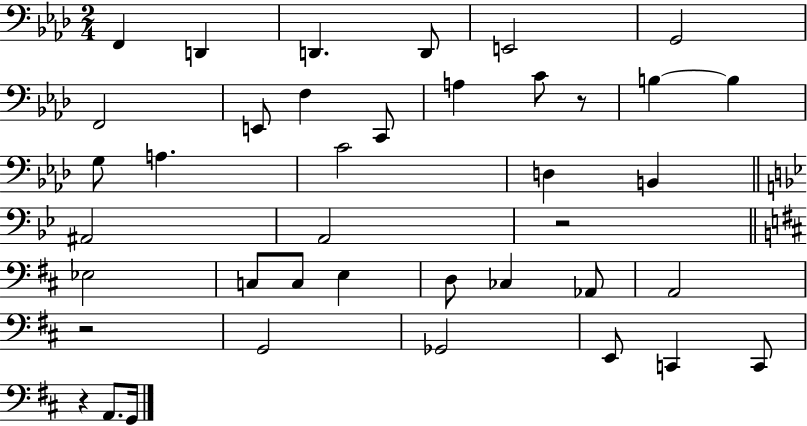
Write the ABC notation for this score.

X:1
T:
M:2/4
L:1/8
K:Ab clef=bass
F,,2 =D,,2 | =D,,3 =D,, | =E,,4 | G,,4 |
F,,4 | =E,, F,2 C,, | =A,2 C z | =B,2- =B,2 |
G, =A,3 | C4 | =D,2 =B,,2 ||
K:Bb clef=bass
^A,,4 | A,,4 | z4 ||
K:D clef=bass
_E,4 | =C, =C, E,2 | D, _C,2 _A,, | A,,4 |
z4 | G,,4 | _G,,4 | E,, =C,,2 =C,, |
z2 A,,3/2 G,,/2 |]